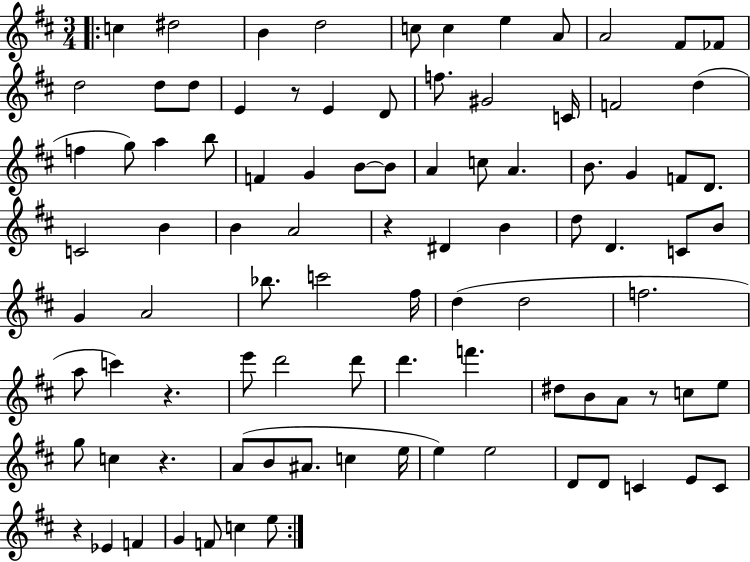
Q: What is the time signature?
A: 3/4